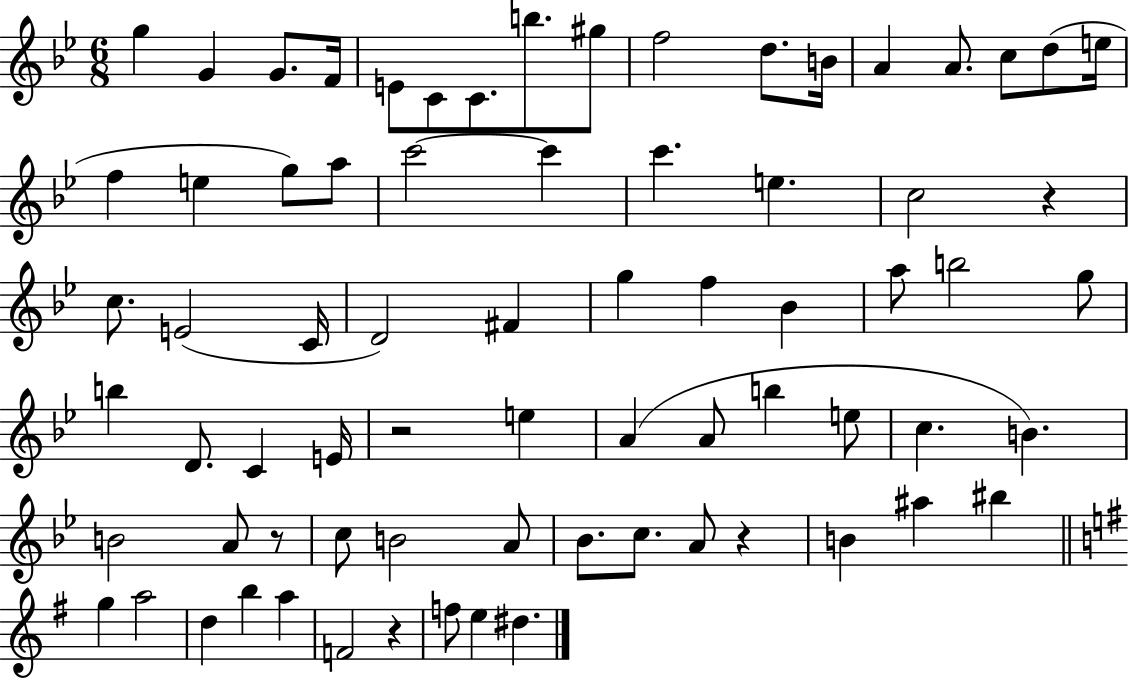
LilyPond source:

{
  \clef treble
  \numericTimeSignature
  \time 6/8
  \key bes \major
  g''4 g'4 g'8. f'16 | e'8 c'8 c'8. b''8. gis''8 | f''2 d''8. b'16 | a'4 a'8. c''8 d''8( e''16 | \break f''4 e''4 g''8) a''8 | c'''2~ c'''4 | c'''4. e''4. | c''2 r4 | \break c''8. e'2( c'16 | d'2) fis'4 | g''4 f''4 bes'4 | a''8 b''2 g''8 | \break b''4 d'8. c'4 e'16 | r2 e''4 | a'4( a'8 b''4 e''8 | c''4. b'4.) | \break b'2 a'8 r8 | c''8 b'2 a'8 | bes'8. c''8. a'8 r4 | b'4 ais''4 bis''4 | \break \bar "||" \break \key g \major g''4 a''2 | d''4 b''4 a''4 | f'2 r4 | f''8 e''4 dis''4. | \break \bar "|."
}